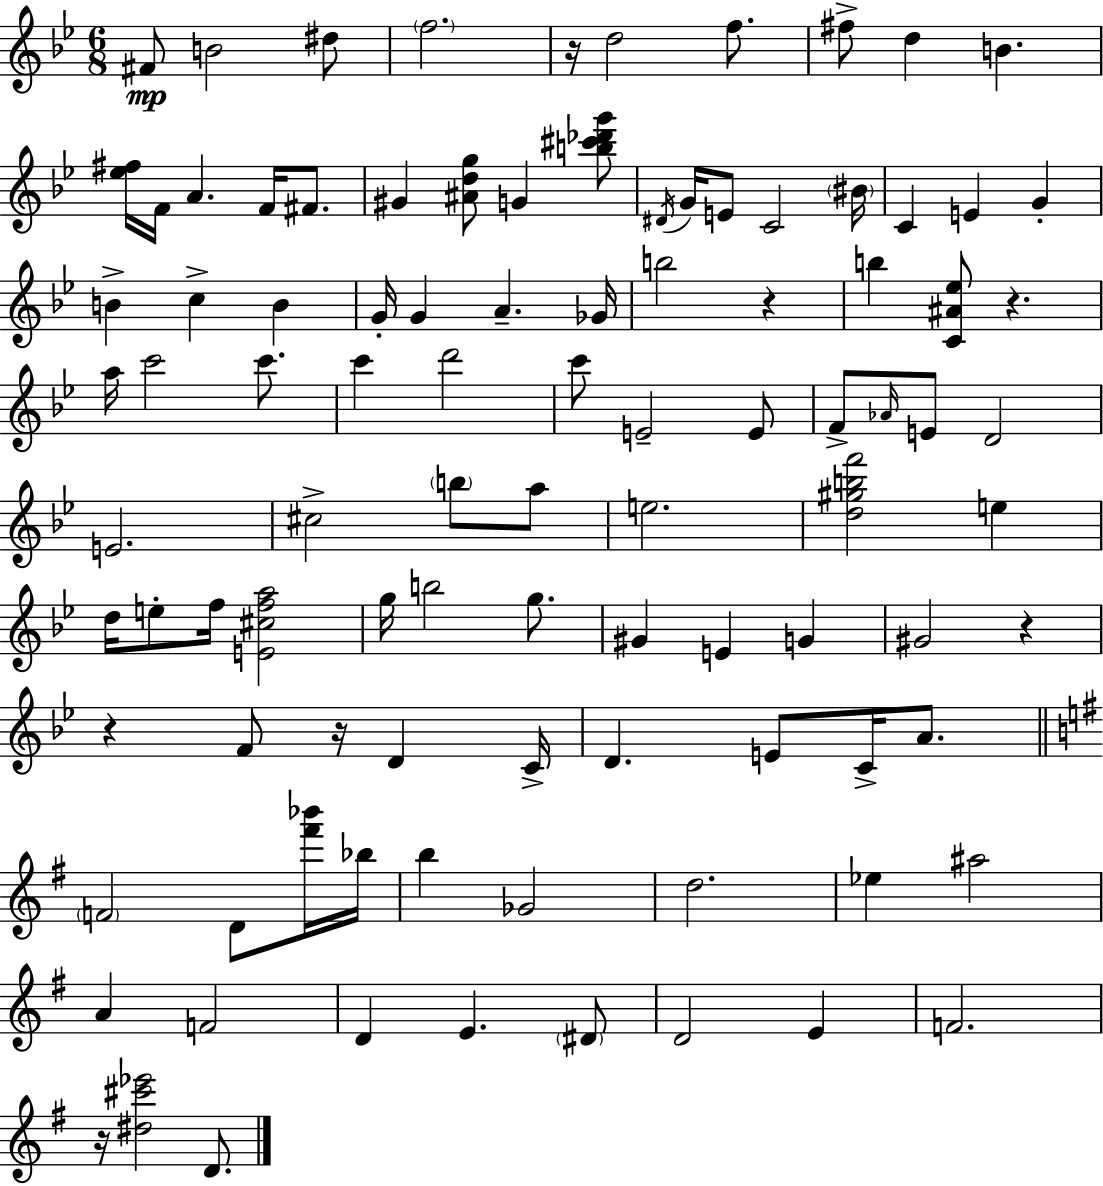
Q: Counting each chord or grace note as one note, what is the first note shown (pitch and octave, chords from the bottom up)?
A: F#4